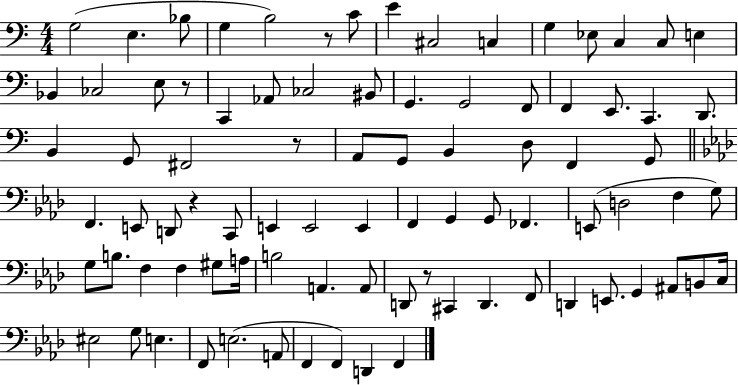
G3/h E3/q. Bb3/e G3/q B3/h R/e C4/e E4/q C#3/h C3/q G3/q Eb3/e C3/q C3/e E3/q Bb2/q Cb3/h E3/e R/e C2/q Ab2/e Cb3/h B#2/e G2/q. G2/h F2/e F2/q E2/e. C2/q. D2/e. B2/q G2/e F#2/h R/e A2/e G2/e B2/q D3/e F2/q G2/e F2/q. E2/e D2/e R/q C2/e E2/q E2/h E2/q F2/q G2/q G2/e Fb2/q. E2/e D3/h F3/q G3/e G3/e B3/e. F3/q F3/q G#3/e A3/s B3/h A2/q. A2/e D2/e R/e C#2/q D2/q. F2/e D2/q E2/e. G2/q A#2/e B2/e C3/s E#3/h G3/e E3/q. F2/e E3/h. A2/e F2/q F2/q D2/q F2/q